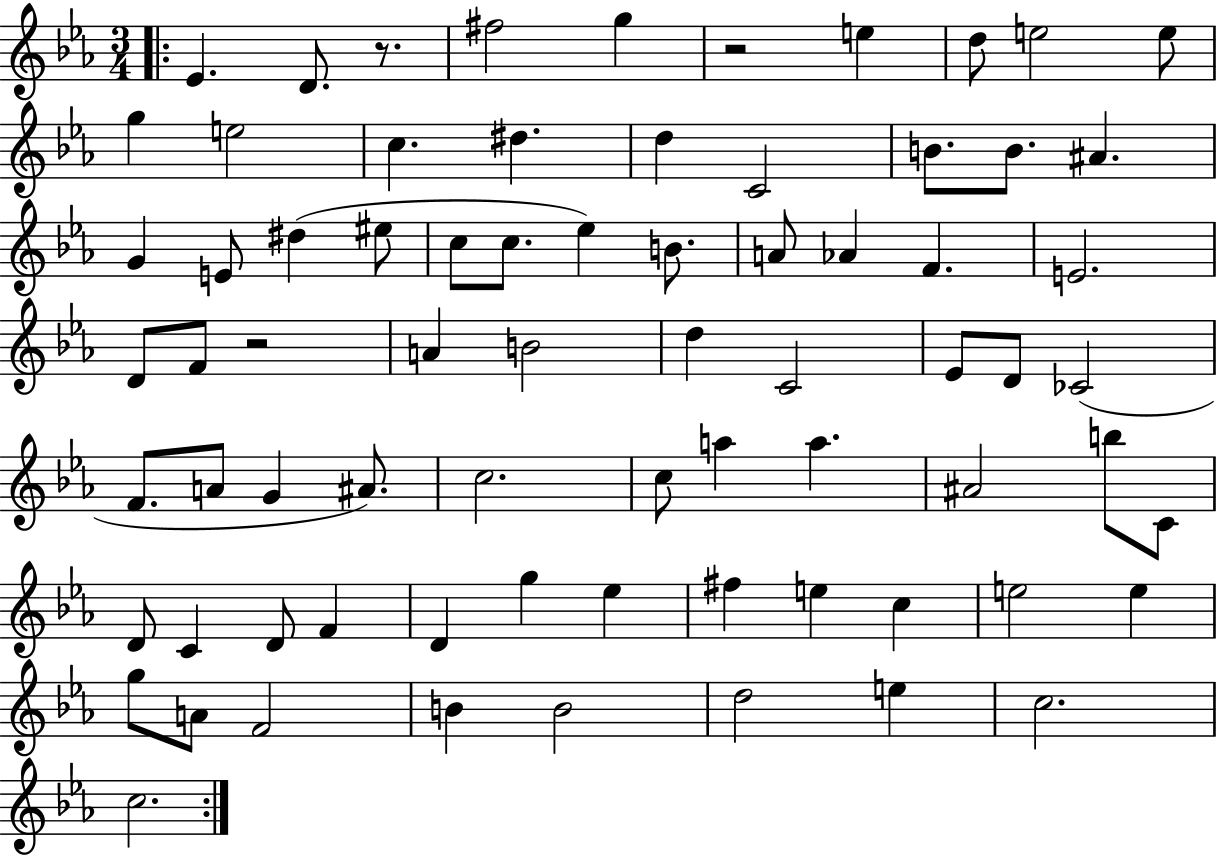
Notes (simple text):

Eb4/q. D4/e. R/e. F#5/h G5/q R/h E5/q D5/e E5/h E5/e G5/q E5/h C5/q. D#5/q. D5/q C4/h B4/e. B4/e. A#4/q. G4/q E4/e D#5/q E#5/e C5/e C5/e. Eb5/q B4/e. A4/e Ab4/q F4/q. E4/h. D4/e F4/e R/h A4/q B4/h D5/q C4/h Eb4/e D4/e Cb4/h F4/e. A4/e G4/q A#4/e. C5/h. C5/e A5/q A5/q. A#4/h B5/e C4/e D4/e C4/q D4/e F4/q D4/q G5/q Eb5/q F#5/q E5/q C5/q E5/h E5/q G5/e A4/e F4/h B4/q B4/h D5/h E5/q C5/h. C5/h.